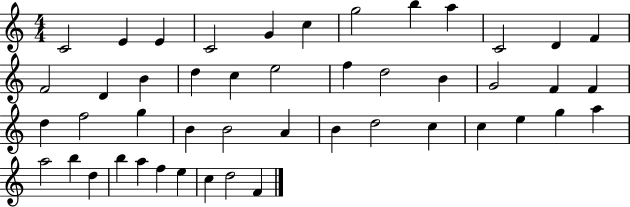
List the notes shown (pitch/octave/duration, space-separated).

C4/h E4/q E4/q C4/h G4/q C5/q G5/h B5/q A5/q C4/h D4/q F4/q F4/h D4/q B4/q D5/q C5/q E5/h F5/q D5/h B4/q G4/h F4/q F4/q D5/q F5/h G5/q B4/q B4/h A4/q B4/q D5/h C5/q C5/q E5/q G5/q A5/q A5/h B5/q D5/q B5/q A5/q F5/q E5/q C5/q D5/h F4/q